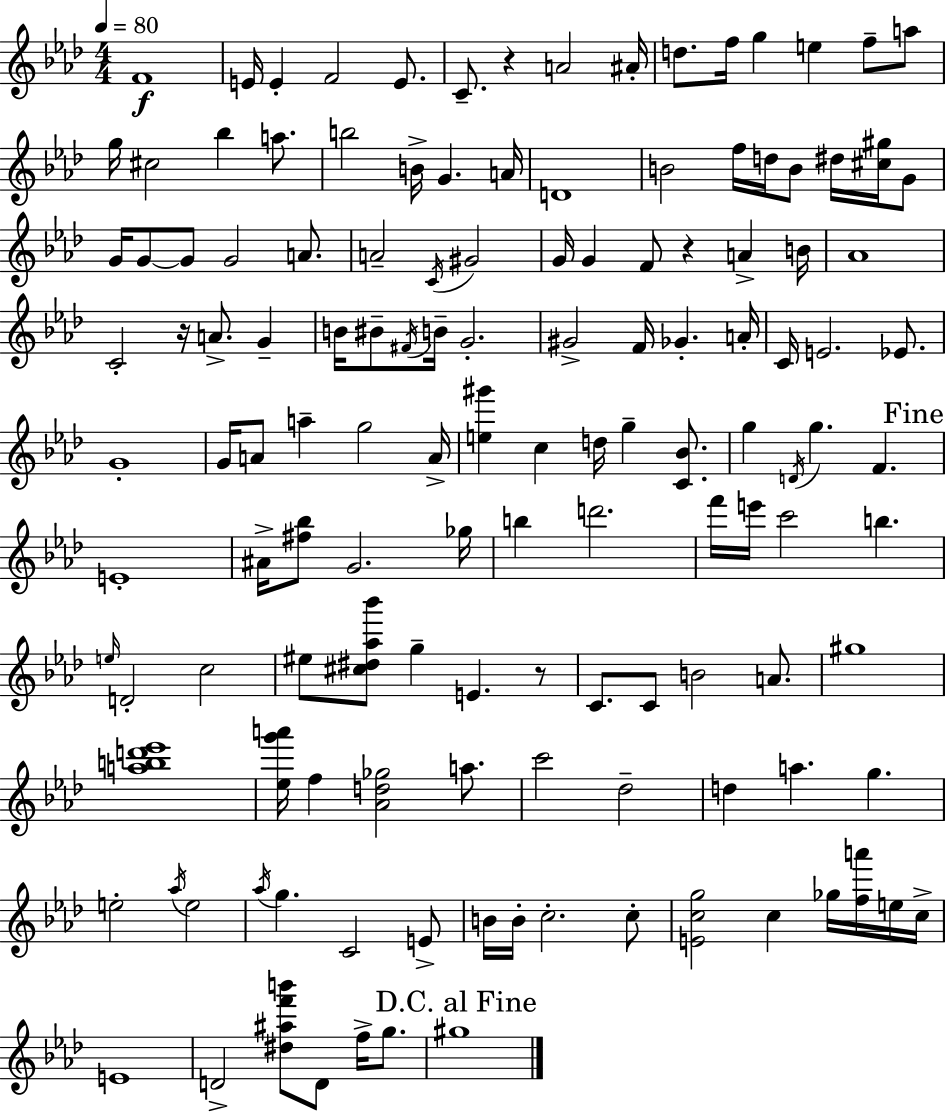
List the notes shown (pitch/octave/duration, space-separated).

F4/w E4/s E4/q F4/h E4/e. C4/e. R/q A4/h A#4/s D5/e. F5/s G5/q E5/q F5/e A5/e G5/s C#5/h Bb5/q A5/e. B5/h B4/s G4/q. A4/s D4/w B4/h F5/s D5/s B4/e D#5/s [C#5,G#5]/s G4/e G4/s G4/e G4/e G4/h A4/e. A4/h {C4/s} G#4/h G4/s G4/q F4/e R/q A4/q B4/s Ab4/w C4/h R/s A4/e. G4/q B4/s B#4/e {F#4/s} B4/s G4/h. G#4/h F4/s Gb4/q. A4/s C4/s E4/h. Eb4/e. G4/w G4/s A4/e A5/q G5/h A4/s [E5,G#6]/q C5/q D5/s G5/q [C4,Bb4]/e. G5/q {D4/s} G5/q. F4/q. E4/w A#4/s [F#5,Bb5]/e G4/h. Gb5/s B5/q D6/h. F6/s E6/s C6/h B5/q. {E5/s} D4/h C5/h E#5/e [C#5,D#5,Ab5,Bb6]/e G5/q E4/q. R/e C4/e. C4/e B4/h A4/e. G#5/w [A5,B5,D6,Eb6]/w [Eb5,G6,A6]/s F5/q [Ab4,D5,Gb5]/h A5/e. C6/h Db5/h D5/q A5/q. G5/q. E5/h {Ab5/s} E5/h {Ab5/s} G5/q. C4/h E4/e B4/s B4/s C5/h. C5/e [E4,C5,G5]/h C5/q Gb5/s [F5,A6]/s E5/s C5/s E4/w D4/h [D#5,A#5,F6,B6]/e D4/e F5/s G5/e. G#5/w